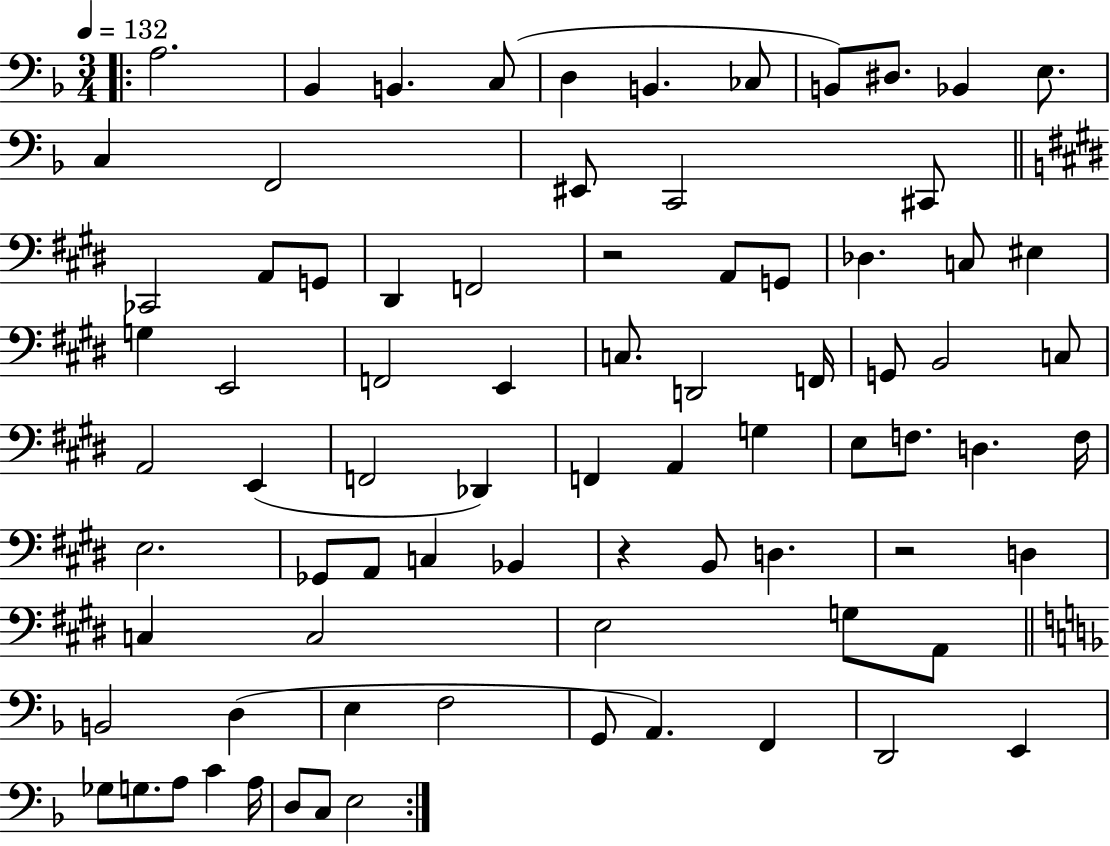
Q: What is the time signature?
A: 3/4